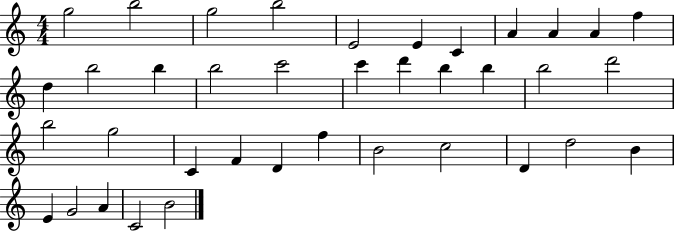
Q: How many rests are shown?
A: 0